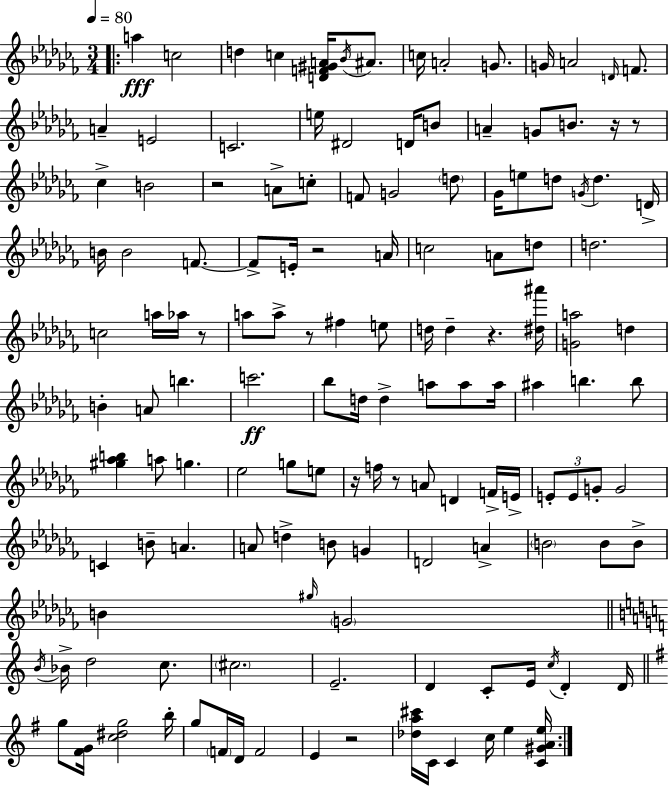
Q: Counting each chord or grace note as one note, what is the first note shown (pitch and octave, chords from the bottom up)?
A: A5